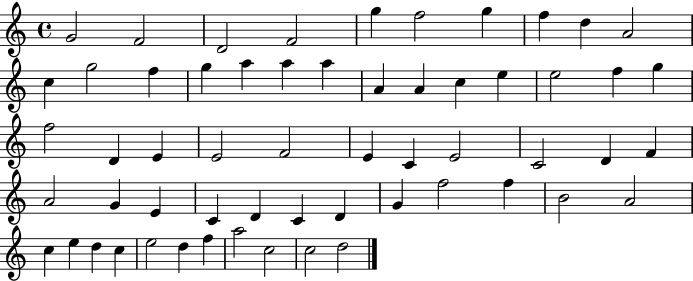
X:1
T:
M:C
L:1/8
K:C
G4 F4 | D4 F4 | g2 f4 g2 | f2 d2 A4 |
c2 g4 f2 | g2 a2 a2 a2 | A2 A2 c2 e2 | e4 f2 g2 |
f4 D2 E2 | E4 F4 | E2 C2 E4 | C4 D2 F2 |
A4 G2 E2 | C2 D2 C2 D2 | G2 f4 f2 | B4 A4 |
c2 e2 d2 c2 | e4 d2 f2 | a4 c4 | c4 d4 |]